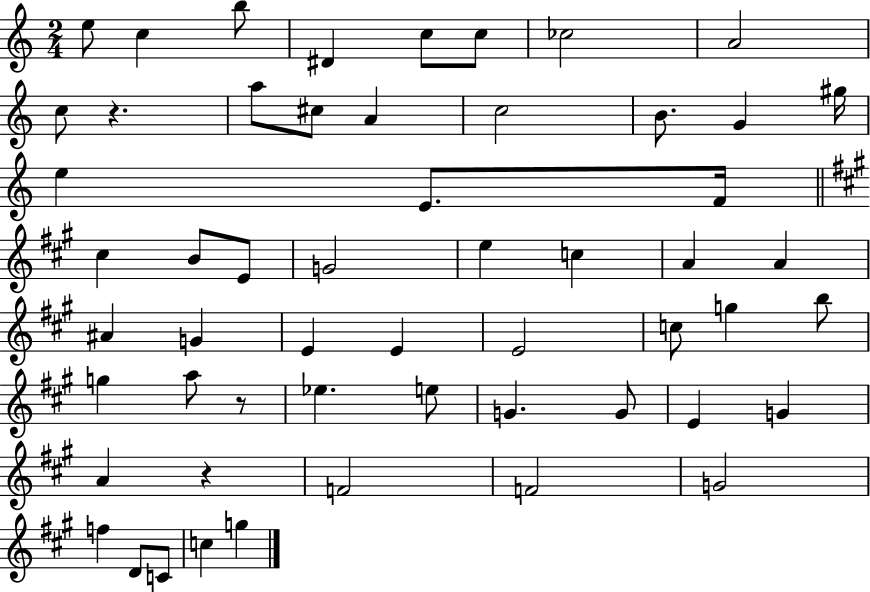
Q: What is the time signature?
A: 2/4